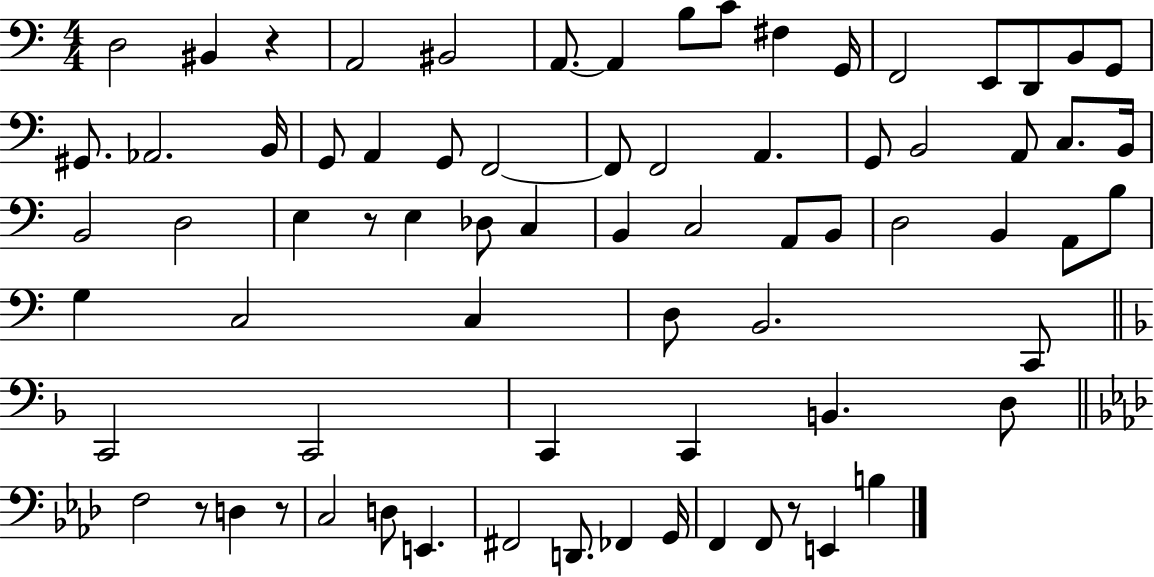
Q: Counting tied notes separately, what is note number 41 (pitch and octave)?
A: D3